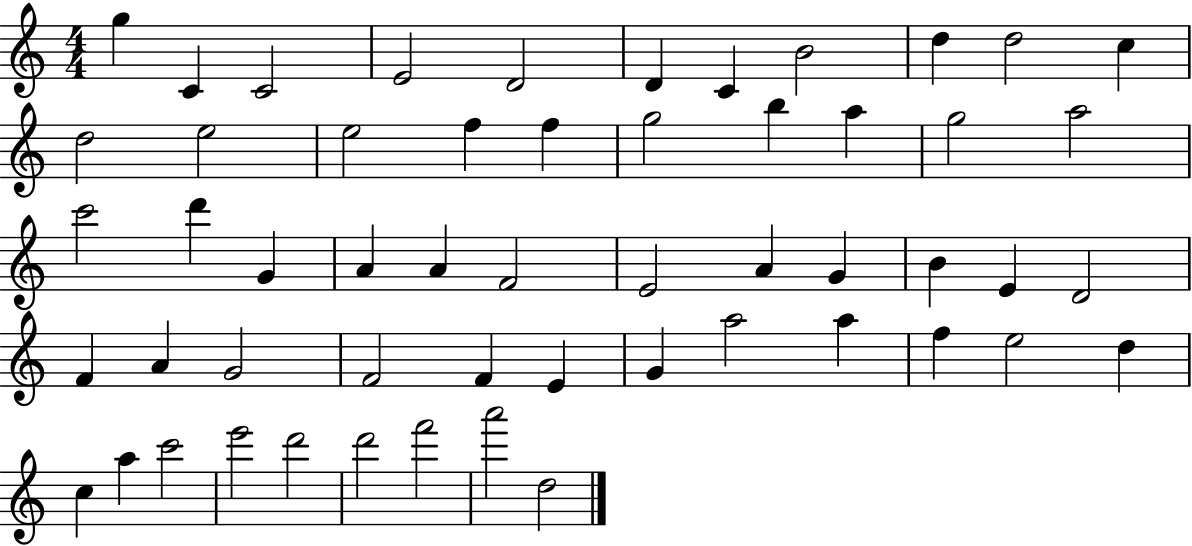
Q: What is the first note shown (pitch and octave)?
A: G5